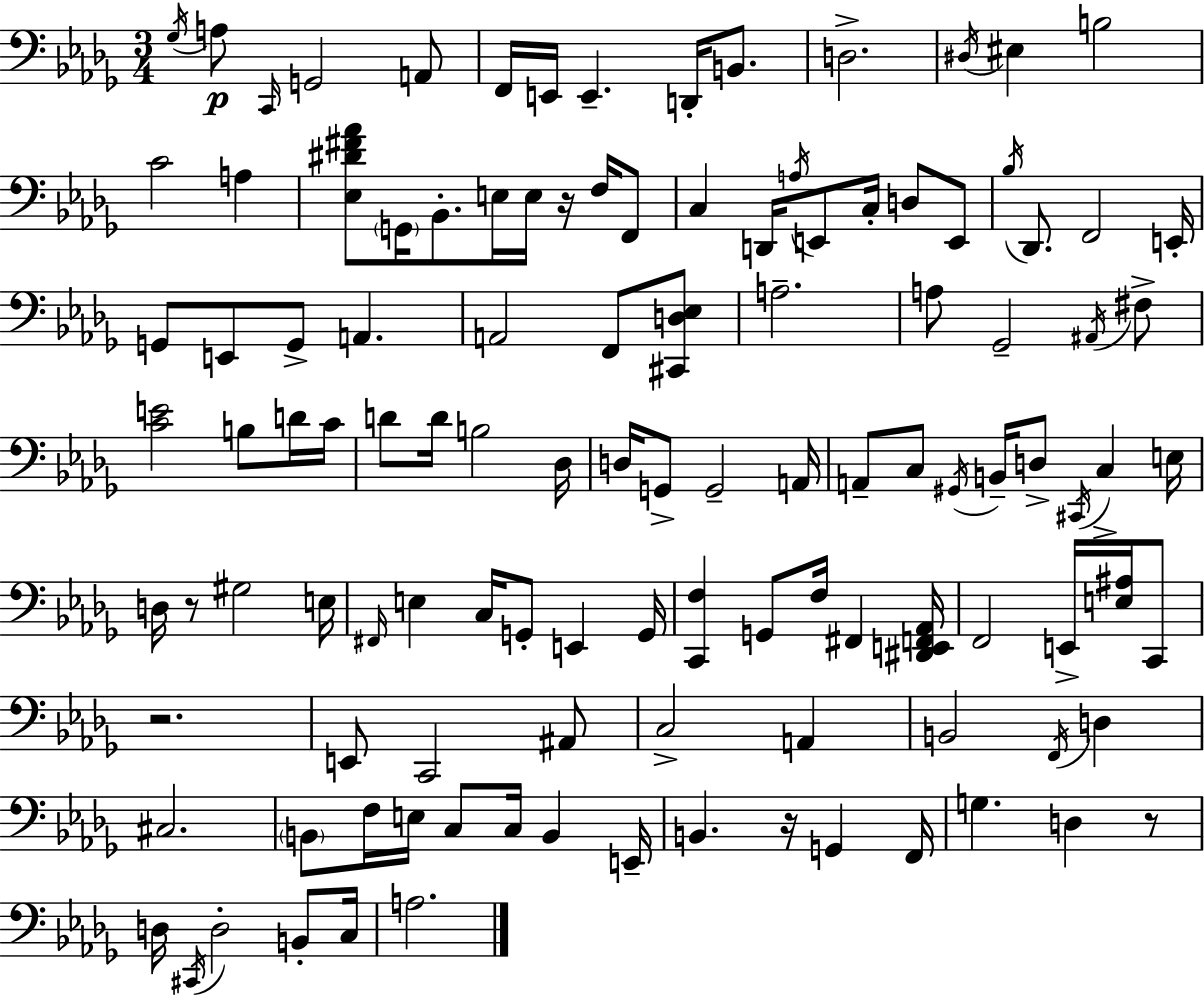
{Gb3/s} A3/e {C2/s} G2/h A2/e F2/s E2/s E2/q. D2/s B2/e. D3/h. {D#3/s} E#3/q B3/h C4/h A3/q [Eb3,D#4,F#4,Ab4]/e G2/s Bb2/e. E3/s E3/s R/s F3/s F2/e C3/q D2/s {A3/s} E2/e C3/s D3/e E2/e {Bb3/s} Db2/e. F2/h E2/s G2/e E2/e G2/e A2/q. A2/h F2/e [C#2,D3,Eb3]/e A3/h. A3/e Gb2/h {A#2/s} F#3/e [C4,E4]/h B3/e D4/s C4/s D4/e D4/s B3/h Db3/s D3/s G2/e G2/h A2/s A2/e C3/e {G#2/s} B2/s D3/e {C#2/s} C3/q E3/s D3/s R/e G#3/h E3/s {F#2/s} E3/q C3/s G2/e E2/q G2/s [C2,F3]/q G2/e F3/s F#2/q [D#2,E2,F2,Ab2]/s F2/h E2/s [E3,A#3]/s C2/e R/h. E2/e C2/h A#2/e C3/h A2/q B2/h {F2/s} D3/q C#3/h. B2/e F3/s E3/s C3/e C3/s B2/q E2/s B2/q. R/s G2/q F2/s G3/q. D3/q R/e D3/s {C#2/s} D3/h B2/e C3/s A3/h.